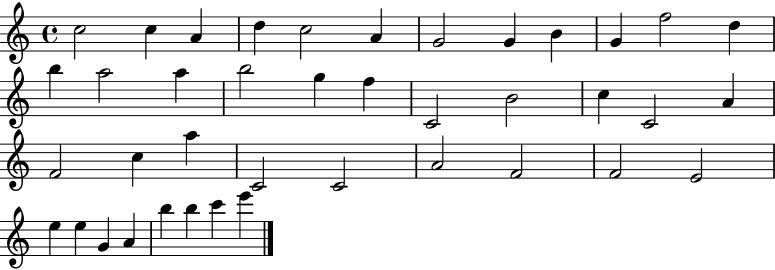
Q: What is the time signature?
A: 4/4